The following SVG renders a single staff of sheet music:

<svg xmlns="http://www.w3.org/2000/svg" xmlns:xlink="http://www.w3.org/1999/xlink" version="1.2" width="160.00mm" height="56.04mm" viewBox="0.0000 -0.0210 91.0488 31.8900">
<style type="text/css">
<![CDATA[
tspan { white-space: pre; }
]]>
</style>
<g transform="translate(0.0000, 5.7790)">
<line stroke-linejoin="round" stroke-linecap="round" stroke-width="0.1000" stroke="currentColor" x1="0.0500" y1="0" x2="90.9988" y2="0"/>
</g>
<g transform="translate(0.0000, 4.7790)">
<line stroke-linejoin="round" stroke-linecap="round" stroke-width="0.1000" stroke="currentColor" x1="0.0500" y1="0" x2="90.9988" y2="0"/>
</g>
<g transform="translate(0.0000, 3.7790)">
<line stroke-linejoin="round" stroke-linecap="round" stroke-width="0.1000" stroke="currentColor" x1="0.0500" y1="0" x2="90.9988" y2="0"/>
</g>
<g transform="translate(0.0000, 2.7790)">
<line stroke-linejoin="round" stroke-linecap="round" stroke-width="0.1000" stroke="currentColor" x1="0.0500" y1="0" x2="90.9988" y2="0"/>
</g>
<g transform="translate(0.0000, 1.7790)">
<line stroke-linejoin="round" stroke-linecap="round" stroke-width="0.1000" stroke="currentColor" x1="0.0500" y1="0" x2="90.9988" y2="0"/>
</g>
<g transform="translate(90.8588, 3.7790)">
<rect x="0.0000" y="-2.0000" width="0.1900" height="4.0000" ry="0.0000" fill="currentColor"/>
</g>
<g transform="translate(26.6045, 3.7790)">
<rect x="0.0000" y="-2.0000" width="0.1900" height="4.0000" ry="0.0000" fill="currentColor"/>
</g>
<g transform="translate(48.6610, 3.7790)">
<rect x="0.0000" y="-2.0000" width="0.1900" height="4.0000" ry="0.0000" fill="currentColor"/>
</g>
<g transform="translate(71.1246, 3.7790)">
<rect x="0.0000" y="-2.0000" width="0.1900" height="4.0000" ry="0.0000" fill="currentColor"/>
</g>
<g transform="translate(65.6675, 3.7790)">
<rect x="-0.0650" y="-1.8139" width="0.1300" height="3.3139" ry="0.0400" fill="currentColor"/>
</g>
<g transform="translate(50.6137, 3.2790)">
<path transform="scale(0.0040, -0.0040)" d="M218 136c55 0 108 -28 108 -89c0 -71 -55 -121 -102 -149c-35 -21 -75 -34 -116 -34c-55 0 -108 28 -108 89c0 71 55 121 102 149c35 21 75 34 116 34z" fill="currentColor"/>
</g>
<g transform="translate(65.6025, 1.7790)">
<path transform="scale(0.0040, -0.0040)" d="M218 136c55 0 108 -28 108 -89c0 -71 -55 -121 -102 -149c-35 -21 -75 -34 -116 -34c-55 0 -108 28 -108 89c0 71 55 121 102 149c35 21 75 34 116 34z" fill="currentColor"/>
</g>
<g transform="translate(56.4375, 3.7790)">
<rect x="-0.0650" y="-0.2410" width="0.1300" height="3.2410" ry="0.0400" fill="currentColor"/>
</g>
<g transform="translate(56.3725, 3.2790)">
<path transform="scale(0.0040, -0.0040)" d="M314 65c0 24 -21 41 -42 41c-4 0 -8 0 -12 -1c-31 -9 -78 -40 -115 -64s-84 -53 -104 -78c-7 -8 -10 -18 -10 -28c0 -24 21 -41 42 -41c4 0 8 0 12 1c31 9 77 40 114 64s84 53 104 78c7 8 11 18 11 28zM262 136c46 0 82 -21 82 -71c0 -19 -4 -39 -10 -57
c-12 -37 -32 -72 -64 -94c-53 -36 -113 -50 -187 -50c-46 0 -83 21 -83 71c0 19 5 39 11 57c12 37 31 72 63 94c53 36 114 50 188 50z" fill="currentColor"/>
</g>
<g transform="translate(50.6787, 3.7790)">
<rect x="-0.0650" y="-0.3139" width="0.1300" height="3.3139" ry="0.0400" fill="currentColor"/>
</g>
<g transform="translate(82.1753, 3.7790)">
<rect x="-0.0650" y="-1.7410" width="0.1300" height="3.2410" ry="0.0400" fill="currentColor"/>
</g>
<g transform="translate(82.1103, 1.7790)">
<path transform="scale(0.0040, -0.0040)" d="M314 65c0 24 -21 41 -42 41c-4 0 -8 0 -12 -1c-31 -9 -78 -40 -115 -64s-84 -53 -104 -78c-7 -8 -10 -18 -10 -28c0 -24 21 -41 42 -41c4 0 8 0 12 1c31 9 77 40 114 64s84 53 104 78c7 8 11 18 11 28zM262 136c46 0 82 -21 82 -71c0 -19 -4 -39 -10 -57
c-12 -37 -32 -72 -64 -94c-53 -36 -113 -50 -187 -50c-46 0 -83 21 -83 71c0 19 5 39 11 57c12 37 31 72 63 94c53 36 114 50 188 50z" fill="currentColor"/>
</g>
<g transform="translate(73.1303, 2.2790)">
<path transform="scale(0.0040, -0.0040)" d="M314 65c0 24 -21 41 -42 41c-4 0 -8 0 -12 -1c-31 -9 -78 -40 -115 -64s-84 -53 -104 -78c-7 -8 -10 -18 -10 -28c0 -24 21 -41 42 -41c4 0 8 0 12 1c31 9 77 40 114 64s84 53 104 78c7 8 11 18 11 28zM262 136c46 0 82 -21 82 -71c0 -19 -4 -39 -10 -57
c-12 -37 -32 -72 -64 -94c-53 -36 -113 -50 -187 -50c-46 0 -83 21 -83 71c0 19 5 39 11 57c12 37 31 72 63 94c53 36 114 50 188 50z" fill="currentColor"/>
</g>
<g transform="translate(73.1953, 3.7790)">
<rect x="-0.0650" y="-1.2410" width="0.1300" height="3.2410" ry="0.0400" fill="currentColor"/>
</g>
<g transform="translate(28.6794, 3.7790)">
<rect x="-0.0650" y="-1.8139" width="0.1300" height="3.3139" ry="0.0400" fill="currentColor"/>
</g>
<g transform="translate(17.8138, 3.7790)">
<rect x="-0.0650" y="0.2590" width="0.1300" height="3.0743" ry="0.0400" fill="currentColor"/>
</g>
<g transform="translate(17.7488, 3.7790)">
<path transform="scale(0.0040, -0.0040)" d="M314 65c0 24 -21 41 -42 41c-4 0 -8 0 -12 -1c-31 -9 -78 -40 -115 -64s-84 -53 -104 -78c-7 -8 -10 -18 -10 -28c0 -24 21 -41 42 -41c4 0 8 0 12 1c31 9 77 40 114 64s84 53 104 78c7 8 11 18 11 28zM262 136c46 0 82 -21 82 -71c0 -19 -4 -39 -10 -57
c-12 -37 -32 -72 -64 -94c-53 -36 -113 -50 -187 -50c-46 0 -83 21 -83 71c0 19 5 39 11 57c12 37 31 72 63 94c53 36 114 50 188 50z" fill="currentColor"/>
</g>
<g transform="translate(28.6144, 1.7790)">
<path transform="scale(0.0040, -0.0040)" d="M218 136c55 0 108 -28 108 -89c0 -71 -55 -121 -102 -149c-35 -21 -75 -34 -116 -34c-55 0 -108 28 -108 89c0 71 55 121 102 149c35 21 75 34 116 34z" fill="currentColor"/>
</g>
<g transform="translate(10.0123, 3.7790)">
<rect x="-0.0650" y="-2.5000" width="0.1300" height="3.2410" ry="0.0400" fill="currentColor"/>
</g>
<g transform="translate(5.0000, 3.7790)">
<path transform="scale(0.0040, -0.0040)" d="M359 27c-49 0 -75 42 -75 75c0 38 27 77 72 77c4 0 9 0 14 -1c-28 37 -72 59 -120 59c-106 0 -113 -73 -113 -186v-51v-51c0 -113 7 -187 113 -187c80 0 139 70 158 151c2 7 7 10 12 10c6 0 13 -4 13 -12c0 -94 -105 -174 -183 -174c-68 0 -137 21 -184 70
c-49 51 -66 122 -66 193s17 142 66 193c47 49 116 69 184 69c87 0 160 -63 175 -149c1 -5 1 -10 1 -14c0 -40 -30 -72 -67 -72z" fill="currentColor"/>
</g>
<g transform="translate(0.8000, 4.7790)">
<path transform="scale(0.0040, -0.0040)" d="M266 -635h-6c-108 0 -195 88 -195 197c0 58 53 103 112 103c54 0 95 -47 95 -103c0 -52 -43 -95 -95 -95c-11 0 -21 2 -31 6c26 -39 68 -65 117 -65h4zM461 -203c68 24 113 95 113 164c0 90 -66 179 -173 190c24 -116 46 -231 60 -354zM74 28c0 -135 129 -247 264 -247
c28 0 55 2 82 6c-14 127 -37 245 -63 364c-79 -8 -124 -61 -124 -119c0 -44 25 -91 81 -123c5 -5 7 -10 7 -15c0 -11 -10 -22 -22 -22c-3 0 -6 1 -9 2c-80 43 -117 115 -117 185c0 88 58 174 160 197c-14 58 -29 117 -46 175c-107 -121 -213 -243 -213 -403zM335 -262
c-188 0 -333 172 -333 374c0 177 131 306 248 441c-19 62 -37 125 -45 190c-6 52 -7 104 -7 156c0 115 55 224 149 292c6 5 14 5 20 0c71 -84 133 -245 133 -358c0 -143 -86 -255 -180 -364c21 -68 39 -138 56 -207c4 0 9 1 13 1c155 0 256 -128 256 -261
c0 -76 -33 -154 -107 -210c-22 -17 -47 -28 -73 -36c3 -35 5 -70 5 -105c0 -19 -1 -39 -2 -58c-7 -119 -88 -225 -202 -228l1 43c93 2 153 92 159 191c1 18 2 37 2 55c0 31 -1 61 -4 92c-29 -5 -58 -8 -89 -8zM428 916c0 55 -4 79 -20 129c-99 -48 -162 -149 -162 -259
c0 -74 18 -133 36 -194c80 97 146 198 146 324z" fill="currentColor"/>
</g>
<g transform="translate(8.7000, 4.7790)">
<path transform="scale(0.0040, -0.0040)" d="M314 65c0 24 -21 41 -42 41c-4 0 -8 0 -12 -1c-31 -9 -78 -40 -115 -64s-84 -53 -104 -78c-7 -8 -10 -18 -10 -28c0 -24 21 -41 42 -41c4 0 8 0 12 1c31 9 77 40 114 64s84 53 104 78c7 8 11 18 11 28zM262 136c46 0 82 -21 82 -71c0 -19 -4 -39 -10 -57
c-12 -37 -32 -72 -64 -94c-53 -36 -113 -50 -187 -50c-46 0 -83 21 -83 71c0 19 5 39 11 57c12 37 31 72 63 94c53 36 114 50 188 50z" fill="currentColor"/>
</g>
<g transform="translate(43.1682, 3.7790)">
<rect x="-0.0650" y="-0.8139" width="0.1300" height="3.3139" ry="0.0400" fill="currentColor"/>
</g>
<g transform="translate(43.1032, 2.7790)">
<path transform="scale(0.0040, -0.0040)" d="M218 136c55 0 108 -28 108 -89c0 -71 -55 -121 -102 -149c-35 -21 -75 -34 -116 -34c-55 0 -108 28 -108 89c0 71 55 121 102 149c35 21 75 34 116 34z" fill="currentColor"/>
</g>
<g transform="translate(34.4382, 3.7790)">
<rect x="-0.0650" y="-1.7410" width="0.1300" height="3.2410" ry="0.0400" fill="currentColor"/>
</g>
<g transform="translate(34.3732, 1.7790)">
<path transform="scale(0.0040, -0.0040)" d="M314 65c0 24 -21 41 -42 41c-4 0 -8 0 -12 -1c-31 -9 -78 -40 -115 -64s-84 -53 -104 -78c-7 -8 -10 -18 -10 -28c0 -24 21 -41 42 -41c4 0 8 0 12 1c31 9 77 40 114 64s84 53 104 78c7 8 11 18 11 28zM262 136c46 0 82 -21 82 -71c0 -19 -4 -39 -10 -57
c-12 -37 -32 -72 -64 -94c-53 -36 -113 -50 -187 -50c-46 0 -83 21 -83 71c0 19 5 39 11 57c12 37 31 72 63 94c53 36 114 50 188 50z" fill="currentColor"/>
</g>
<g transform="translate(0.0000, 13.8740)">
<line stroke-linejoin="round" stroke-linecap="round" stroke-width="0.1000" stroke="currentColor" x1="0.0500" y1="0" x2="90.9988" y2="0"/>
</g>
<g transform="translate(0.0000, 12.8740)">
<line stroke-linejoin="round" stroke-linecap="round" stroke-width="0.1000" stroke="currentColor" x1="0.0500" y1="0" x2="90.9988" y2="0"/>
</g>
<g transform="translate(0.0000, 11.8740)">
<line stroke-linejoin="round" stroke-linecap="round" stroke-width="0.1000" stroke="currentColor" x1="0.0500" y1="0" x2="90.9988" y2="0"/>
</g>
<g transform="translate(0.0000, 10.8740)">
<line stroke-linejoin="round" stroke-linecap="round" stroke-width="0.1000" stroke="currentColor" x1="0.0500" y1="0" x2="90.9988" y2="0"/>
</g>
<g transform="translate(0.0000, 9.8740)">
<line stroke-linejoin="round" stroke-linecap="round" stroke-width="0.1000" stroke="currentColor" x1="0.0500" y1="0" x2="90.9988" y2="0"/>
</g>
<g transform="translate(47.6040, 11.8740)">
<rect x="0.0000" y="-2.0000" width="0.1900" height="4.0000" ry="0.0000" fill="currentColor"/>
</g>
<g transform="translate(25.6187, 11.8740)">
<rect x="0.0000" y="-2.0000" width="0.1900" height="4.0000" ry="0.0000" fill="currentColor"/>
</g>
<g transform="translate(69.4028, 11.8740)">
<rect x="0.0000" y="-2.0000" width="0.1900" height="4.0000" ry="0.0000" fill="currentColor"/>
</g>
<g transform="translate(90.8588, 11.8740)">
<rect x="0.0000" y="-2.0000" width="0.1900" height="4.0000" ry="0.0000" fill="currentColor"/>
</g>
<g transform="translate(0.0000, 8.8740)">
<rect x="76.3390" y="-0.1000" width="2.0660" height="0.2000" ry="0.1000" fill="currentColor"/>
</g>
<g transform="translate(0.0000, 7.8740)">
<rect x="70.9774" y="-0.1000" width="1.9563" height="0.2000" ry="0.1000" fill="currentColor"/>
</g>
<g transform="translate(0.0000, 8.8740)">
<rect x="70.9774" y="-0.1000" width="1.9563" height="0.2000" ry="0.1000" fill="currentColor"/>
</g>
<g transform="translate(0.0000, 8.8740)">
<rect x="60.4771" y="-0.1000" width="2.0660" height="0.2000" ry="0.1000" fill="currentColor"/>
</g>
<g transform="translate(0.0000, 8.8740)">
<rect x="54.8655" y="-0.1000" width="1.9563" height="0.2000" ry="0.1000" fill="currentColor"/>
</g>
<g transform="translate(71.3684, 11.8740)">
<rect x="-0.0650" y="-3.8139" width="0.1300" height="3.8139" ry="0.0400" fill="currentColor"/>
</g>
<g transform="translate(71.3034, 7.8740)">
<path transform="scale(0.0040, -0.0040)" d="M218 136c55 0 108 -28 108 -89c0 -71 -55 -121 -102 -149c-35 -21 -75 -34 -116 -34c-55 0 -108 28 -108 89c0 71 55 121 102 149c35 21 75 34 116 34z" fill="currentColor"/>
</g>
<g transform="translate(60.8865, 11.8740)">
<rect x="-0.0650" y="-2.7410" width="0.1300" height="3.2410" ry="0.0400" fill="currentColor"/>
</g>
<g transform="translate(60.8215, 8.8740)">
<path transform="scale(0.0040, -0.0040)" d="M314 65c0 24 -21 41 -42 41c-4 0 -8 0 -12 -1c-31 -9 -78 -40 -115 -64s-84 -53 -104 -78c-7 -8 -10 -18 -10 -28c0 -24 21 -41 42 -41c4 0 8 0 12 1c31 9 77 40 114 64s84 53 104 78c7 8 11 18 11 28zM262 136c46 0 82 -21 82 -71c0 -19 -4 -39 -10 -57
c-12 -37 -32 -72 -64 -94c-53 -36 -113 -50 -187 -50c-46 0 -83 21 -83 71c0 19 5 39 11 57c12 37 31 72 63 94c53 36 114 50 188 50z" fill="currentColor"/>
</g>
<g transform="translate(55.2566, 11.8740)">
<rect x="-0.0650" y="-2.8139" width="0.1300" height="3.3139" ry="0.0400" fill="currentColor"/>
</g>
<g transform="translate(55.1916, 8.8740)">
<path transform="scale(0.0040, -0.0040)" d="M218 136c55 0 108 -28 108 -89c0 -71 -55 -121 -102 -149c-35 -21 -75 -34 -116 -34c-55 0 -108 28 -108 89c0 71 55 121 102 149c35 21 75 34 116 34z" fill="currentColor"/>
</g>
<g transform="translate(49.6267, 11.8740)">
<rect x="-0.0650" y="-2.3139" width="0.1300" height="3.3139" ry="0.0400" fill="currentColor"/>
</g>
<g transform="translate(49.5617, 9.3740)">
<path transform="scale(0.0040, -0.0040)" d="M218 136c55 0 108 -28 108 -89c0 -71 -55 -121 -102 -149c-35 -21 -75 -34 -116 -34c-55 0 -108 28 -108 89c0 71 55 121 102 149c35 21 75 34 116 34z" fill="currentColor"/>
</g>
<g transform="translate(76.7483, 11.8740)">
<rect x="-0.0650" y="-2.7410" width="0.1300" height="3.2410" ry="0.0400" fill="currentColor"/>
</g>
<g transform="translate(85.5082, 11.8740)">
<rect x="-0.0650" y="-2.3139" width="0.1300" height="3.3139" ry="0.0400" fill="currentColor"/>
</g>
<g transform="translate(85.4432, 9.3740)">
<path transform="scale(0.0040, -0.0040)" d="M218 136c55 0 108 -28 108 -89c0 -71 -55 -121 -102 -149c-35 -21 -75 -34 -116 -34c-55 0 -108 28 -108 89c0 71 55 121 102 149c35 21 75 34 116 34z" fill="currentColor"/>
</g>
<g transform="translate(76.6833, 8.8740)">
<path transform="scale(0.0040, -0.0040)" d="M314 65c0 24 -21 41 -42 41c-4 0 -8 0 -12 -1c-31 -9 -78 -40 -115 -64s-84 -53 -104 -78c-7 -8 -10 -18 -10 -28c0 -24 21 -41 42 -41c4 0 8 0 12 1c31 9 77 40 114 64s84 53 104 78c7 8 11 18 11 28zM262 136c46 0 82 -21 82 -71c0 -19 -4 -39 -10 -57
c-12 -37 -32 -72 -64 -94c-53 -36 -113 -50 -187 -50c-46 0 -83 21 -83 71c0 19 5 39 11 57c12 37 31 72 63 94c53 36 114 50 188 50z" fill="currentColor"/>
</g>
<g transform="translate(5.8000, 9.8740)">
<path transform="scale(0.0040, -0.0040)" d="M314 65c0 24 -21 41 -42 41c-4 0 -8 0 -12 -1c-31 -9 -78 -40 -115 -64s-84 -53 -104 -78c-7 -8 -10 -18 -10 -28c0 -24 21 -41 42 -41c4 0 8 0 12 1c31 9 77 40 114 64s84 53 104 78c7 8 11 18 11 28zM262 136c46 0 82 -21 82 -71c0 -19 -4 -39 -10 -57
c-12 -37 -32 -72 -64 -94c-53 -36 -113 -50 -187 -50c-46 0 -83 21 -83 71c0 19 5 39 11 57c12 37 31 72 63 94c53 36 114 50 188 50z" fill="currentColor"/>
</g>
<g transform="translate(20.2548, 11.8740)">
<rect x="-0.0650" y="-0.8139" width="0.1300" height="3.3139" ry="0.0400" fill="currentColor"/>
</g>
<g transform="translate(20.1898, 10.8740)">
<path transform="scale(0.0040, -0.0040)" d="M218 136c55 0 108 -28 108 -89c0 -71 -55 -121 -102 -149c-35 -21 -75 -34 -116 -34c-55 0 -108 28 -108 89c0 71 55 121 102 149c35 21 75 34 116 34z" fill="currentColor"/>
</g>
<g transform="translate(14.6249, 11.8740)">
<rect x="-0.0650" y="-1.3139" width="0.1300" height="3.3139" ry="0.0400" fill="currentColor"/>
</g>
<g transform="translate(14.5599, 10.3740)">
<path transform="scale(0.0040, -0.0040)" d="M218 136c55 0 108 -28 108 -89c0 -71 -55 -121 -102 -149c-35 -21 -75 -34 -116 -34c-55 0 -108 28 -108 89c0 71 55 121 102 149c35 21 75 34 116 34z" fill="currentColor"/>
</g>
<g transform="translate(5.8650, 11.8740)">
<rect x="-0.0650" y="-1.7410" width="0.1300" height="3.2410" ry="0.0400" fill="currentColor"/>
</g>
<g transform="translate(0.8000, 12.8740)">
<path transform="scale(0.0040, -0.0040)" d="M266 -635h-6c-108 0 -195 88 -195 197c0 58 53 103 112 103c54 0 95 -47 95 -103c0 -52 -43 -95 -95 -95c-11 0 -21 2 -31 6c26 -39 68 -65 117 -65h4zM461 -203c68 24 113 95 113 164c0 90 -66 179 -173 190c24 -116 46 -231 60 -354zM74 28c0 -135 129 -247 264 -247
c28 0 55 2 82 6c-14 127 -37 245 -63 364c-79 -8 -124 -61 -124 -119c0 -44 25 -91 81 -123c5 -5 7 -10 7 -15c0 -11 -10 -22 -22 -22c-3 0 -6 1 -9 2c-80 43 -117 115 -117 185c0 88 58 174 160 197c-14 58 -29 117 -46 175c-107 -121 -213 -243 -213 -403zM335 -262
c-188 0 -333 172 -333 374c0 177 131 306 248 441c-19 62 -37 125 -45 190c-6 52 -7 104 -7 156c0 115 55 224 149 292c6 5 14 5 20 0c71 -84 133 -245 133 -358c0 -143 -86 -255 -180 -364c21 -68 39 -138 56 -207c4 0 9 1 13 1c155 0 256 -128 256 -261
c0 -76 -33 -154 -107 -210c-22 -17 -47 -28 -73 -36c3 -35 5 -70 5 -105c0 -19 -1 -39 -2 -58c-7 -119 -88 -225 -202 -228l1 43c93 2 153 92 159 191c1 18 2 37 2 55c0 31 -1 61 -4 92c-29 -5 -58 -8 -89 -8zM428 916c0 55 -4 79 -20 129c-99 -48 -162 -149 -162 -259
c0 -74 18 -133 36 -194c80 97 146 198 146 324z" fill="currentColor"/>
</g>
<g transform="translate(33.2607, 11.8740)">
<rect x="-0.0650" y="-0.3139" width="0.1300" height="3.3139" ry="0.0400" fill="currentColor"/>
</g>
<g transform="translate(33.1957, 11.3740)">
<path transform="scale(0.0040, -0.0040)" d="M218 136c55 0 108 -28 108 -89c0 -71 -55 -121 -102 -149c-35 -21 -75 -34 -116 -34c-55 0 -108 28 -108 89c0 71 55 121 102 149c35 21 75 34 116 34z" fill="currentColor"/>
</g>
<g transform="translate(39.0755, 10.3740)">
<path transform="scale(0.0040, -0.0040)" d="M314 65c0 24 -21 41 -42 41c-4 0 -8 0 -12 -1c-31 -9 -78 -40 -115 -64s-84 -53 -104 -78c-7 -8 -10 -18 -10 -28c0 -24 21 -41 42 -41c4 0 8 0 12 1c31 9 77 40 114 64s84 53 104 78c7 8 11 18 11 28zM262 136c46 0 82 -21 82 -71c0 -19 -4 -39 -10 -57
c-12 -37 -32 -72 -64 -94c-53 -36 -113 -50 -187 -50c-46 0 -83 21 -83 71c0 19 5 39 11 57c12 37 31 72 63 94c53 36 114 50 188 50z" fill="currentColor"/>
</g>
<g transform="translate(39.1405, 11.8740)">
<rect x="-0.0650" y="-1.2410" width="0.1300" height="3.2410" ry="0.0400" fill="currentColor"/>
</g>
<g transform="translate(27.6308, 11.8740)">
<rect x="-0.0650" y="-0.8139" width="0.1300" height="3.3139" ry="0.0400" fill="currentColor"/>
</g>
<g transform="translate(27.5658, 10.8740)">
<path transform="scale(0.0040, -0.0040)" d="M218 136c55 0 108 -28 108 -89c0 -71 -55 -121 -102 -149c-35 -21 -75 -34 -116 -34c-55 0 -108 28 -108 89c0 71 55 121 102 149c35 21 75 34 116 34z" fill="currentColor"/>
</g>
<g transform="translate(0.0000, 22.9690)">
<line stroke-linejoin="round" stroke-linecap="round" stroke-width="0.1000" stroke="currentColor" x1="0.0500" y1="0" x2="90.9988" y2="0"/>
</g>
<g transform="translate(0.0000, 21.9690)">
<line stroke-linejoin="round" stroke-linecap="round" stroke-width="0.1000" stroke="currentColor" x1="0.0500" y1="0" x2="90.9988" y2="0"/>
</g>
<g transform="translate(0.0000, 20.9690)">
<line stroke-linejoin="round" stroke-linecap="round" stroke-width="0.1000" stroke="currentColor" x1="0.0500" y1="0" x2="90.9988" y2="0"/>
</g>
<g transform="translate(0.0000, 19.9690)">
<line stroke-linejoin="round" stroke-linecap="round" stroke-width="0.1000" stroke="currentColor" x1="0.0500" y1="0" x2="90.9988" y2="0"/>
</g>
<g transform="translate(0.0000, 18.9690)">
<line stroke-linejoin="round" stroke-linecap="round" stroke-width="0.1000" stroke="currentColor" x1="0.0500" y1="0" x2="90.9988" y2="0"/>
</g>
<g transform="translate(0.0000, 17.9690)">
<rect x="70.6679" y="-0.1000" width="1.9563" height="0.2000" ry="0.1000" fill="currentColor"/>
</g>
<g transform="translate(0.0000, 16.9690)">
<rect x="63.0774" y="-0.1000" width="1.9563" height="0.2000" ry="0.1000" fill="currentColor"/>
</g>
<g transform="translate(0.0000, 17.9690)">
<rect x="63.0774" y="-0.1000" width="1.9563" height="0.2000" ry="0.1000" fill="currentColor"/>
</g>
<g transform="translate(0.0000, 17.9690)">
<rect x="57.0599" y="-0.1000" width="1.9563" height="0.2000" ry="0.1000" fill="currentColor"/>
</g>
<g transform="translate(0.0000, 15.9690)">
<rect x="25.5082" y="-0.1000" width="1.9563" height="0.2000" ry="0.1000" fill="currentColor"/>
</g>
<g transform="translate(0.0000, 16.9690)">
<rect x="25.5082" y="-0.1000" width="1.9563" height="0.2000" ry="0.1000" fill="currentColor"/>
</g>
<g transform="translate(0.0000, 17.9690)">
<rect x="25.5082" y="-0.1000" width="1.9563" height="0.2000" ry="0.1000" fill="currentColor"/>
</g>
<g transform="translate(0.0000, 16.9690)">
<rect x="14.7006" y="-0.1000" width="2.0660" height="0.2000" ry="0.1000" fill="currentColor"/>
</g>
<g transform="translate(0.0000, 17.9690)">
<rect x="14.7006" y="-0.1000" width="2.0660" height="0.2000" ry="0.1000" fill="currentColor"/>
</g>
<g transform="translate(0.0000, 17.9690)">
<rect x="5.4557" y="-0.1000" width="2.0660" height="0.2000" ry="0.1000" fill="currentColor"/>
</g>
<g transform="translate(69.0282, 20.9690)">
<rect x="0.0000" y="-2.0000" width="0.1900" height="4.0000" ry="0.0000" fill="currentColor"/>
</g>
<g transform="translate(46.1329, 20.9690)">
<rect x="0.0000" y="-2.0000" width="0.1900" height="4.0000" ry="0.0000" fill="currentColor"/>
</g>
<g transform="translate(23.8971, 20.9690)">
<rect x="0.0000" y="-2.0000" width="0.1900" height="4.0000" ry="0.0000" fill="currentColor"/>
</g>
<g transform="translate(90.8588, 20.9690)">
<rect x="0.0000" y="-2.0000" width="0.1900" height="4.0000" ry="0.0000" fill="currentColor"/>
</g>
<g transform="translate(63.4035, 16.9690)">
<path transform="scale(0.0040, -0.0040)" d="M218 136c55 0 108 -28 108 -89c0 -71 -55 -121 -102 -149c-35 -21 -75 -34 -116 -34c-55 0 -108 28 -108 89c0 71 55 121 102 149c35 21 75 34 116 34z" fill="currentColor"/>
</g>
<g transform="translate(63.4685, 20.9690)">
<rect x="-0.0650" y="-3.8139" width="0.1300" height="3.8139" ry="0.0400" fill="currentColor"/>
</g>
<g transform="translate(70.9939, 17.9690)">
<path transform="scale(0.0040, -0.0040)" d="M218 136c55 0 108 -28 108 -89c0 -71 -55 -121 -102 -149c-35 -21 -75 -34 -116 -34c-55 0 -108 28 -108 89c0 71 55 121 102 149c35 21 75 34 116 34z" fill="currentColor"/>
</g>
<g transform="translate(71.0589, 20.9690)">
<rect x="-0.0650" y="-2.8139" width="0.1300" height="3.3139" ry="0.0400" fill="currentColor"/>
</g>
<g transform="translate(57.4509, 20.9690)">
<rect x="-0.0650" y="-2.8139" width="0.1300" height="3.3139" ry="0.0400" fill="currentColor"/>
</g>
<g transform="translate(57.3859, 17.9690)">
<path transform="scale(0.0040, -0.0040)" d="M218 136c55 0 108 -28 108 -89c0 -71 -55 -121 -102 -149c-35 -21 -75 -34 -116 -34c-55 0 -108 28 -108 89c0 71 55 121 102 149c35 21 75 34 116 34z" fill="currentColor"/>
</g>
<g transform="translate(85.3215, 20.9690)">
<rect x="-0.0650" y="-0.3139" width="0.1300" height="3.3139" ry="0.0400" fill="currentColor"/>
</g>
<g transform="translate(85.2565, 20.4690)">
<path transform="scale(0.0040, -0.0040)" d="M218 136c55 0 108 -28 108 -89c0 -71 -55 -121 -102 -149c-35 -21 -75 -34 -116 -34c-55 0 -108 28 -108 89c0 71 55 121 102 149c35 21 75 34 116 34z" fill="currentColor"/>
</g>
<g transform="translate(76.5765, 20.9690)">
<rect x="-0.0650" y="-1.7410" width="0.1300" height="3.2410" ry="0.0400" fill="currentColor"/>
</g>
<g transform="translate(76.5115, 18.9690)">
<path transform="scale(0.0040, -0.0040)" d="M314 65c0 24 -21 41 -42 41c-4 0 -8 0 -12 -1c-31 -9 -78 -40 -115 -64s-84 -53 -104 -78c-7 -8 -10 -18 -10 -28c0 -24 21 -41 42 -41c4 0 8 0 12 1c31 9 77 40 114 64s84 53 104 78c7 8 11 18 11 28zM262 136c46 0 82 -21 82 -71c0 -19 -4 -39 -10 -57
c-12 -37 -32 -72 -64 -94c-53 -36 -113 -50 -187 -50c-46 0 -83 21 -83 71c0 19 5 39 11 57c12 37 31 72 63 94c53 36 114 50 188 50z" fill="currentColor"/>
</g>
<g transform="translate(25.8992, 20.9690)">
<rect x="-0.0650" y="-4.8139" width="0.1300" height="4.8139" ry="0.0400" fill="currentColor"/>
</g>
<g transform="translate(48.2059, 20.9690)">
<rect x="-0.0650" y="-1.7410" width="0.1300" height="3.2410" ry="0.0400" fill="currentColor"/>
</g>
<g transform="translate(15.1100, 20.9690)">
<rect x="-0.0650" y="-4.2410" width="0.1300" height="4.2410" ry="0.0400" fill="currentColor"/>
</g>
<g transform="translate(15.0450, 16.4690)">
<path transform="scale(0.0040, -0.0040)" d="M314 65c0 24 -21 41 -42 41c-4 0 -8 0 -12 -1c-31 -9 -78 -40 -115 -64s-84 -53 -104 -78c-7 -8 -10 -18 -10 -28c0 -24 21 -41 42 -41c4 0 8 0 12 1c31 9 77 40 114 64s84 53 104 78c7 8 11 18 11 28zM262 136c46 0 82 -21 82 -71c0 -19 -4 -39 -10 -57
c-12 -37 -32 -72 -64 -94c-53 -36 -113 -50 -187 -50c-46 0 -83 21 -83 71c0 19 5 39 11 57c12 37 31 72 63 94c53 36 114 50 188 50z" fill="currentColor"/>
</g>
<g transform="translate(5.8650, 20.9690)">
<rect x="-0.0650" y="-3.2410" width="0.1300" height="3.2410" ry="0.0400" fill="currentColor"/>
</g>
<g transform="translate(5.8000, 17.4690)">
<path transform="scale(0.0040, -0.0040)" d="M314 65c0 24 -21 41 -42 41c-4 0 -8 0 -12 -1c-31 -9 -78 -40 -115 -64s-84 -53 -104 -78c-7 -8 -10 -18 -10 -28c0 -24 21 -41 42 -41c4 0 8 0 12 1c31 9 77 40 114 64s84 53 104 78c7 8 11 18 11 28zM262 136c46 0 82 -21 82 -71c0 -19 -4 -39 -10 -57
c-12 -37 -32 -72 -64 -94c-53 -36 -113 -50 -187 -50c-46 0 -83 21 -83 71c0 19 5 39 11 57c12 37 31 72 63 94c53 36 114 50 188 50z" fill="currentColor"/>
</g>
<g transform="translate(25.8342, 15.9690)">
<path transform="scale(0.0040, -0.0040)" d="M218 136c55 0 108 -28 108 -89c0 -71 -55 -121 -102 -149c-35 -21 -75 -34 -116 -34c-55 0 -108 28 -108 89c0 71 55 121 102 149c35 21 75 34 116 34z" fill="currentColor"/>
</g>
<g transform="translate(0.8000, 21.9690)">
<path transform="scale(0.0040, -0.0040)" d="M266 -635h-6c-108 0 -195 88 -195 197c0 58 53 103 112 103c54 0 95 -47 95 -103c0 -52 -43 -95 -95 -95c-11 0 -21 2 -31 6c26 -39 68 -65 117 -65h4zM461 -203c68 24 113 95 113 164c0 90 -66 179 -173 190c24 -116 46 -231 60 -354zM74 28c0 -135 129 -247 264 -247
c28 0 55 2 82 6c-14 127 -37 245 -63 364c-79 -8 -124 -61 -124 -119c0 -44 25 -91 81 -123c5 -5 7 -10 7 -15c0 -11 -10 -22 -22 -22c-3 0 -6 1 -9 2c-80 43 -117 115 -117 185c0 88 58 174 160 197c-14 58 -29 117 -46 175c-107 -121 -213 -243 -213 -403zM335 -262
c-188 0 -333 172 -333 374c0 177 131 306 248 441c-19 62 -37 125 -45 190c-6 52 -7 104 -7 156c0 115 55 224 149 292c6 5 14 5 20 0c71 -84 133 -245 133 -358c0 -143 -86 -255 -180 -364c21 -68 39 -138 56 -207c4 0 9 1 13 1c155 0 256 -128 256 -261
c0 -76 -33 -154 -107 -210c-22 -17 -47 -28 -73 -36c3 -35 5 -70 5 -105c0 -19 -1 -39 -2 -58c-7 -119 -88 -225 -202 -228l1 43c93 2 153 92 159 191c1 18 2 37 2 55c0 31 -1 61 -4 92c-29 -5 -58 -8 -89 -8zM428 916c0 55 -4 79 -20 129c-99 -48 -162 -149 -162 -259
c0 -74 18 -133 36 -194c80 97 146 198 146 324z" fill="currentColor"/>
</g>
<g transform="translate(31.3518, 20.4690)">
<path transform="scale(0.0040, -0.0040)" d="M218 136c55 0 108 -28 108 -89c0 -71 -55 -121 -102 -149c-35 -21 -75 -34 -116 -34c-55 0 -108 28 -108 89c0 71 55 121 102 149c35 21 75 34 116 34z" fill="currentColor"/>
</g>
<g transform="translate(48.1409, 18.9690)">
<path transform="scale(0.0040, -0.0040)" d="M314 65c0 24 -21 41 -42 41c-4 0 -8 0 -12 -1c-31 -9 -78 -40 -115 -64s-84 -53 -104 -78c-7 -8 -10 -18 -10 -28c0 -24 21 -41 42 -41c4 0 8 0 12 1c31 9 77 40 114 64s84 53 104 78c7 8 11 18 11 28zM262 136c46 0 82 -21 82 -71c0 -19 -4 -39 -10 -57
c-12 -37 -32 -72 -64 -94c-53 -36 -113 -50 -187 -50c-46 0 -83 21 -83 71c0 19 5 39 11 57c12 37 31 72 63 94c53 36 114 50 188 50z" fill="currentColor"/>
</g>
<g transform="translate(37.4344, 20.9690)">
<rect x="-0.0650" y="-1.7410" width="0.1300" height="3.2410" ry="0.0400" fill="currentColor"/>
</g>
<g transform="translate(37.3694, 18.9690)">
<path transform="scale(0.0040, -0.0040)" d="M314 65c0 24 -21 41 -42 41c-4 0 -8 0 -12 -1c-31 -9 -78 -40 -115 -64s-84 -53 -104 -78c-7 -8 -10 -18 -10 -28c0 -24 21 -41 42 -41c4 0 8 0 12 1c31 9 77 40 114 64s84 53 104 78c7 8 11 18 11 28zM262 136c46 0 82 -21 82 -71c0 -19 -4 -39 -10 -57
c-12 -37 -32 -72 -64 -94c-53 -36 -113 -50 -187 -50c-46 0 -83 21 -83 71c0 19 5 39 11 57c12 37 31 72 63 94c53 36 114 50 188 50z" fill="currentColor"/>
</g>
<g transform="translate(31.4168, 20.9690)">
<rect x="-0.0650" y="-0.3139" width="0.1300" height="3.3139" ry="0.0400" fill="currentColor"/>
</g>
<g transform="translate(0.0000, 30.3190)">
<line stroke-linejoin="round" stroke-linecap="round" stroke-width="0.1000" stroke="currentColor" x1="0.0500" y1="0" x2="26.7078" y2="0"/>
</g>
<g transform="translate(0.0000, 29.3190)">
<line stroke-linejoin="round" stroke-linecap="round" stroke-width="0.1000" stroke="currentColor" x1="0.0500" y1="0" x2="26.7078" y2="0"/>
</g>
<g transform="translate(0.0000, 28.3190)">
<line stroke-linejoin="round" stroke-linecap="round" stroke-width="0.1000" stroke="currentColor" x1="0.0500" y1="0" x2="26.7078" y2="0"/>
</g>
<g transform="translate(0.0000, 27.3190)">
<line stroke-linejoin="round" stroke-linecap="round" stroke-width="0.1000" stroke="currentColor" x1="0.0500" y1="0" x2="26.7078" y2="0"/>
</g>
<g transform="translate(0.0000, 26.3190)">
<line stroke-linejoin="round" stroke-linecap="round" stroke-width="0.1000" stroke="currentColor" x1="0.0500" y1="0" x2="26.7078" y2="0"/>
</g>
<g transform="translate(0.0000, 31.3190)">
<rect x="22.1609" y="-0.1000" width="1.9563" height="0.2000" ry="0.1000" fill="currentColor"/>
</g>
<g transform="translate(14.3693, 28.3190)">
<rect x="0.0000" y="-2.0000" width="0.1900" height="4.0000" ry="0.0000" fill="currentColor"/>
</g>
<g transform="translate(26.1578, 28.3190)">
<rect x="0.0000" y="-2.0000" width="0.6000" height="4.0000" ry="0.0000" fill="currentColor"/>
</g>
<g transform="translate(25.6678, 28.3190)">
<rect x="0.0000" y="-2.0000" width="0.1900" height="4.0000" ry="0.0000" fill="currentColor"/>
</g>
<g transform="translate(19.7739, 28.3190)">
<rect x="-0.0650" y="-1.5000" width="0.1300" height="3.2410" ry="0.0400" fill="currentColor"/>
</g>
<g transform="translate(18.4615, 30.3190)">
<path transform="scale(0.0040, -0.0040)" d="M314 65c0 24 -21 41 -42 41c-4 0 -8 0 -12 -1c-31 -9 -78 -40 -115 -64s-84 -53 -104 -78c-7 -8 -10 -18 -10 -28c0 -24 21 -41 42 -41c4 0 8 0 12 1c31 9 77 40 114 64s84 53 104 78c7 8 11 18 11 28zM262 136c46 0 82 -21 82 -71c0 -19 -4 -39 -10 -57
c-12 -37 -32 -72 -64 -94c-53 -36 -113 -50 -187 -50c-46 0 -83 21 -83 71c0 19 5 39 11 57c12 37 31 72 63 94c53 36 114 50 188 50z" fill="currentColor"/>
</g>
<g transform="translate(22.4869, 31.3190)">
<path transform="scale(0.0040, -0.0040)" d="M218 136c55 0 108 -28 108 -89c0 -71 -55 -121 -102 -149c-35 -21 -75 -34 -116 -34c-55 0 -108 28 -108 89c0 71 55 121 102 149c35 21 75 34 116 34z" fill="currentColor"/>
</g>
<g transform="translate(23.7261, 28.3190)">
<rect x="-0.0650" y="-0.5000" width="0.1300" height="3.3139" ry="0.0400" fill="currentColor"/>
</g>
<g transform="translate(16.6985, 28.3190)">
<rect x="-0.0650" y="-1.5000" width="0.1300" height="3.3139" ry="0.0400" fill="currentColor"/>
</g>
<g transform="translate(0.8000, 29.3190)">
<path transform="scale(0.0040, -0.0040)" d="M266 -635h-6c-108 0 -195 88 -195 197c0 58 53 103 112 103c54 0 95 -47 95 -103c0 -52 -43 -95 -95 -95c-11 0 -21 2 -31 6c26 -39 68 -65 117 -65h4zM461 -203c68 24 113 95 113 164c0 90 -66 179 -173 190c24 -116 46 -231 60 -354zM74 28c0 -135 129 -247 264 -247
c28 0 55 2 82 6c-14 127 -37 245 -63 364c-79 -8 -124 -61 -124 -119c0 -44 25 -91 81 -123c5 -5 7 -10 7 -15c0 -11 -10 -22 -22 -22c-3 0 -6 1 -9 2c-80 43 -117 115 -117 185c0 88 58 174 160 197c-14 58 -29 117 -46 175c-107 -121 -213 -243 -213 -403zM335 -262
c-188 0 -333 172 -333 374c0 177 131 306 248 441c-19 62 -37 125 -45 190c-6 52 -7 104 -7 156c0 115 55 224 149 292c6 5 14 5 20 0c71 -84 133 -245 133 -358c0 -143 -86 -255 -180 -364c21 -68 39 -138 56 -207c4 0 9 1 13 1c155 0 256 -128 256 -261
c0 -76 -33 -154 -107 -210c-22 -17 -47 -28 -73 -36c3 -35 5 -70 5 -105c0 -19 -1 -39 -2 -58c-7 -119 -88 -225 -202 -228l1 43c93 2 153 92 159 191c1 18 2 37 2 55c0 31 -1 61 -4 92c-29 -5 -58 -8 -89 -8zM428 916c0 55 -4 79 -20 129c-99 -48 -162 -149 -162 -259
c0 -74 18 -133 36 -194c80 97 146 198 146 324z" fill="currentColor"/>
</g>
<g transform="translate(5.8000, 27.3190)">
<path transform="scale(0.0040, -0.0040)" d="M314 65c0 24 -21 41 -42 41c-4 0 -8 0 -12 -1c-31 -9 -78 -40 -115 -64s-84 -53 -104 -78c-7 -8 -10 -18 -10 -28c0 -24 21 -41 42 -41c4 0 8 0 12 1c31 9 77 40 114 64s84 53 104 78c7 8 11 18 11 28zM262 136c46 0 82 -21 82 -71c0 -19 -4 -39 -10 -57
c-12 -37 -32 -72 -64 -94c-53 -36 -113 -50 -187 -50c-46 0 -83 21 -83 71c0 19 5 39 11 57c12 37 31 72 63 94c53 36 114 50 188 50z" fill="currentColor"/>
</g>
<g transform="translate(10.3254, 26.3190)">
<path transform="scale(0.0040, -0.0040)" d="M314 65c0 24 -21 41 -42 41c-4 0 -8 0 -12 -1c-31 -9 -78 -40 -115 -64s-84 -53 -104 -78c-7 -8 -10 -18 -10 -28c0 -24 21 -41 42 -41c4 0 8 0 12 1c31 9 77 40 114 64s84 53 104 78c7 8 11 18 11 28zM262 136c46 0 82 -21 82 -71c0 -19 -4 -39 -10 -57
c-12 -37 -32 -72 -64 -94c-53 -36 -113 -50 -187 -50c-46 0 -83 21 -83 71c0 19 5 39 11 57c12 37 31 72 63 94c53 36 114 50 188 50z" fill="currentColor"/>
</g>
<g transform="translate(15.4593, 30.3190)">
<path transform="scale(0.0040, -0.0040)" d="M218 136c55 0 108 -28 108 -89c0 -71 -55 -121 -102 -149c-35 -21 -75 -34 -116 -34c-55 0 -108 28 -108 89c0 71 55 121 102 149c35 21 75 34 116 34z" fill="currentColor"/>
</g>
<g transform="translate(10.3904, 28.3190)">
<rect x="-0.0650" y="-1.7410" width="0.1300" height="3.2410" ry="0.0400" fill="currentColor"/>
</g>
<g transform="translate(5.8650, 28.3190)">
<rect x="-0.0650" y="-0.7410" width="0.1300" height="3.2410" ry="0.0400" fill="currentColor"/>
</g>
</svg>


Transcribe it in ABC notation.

X:1
T:
M:C
L:1/8
K:C
G4 B4 | f2 f4 d2 | c2 c4 f2 | e4 f4 |
f4 e2 d2 | d2 c2 e4 | g2 a2 a4 | c'2 a4 g2 |
b4 d'4 | e'2 c2 f4 | f4 a2 c'2 | a2 f4 c2 |
d4 f4 | E2 E4 C2 |]